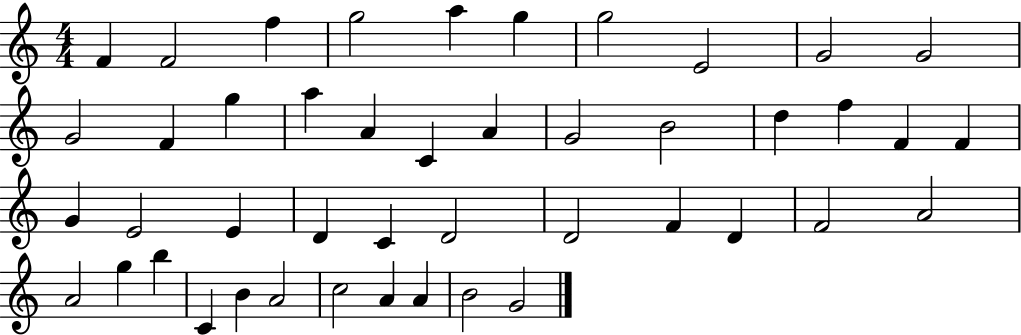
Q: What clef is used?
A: treble